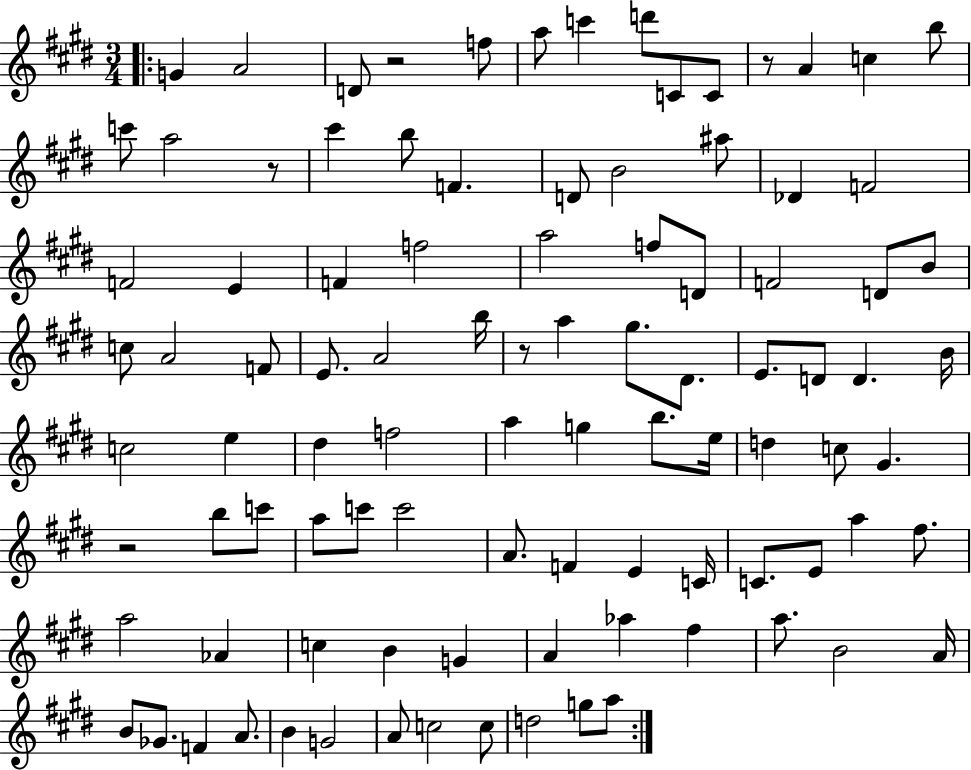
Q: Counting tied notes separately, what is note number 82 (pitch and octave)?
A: Gb4